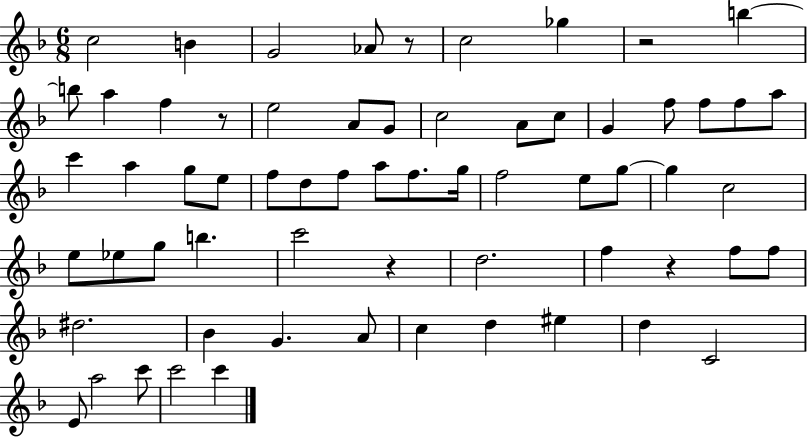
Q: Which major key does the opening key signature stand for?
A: F major